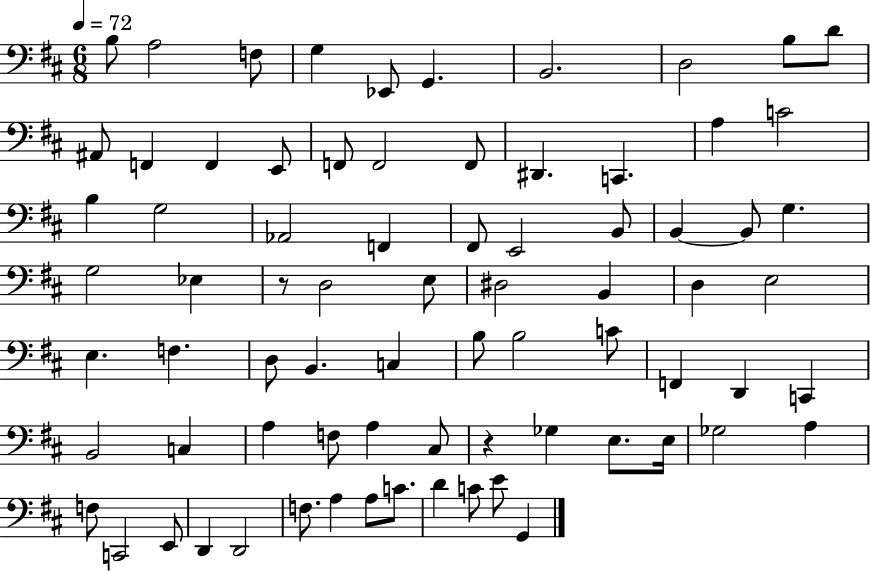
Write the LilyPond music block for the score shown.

{
  \clef bass
  \numericTimeSignature
  \time 6/8
  \key d \major
  \tempo 4 = 72
  b8 a2 f8 | g4 ees,8 g,4. | b,2. | d2 b8 d'8 | \break ais,8 f,4 f,4 e,8 | f,8 f,2 f,8 | dis,4. c,4. | a4 c'2 | \break b4 g2 | aes,2 f,4 | fis,8 e,2 b,8 | b,4~ b,8 g4. | \break g2 ees4 | r8 d2 e8 | dis2 b,4 | d4 e2 | \break e4. f4. | d8 b,4. c4 | b8 b2 c'8 | f,4 d,4 c,4 | \break b,2 c4 | a4 f8 a4 cis8 | r4 ges4 e8. e16 | ges2 a4 | \break f8 c,2 e,8 | d,4 d,2 | f8. a4 a8 c'8. | d'4 c'8 e'8 g,4 | \break \bar "|."
}